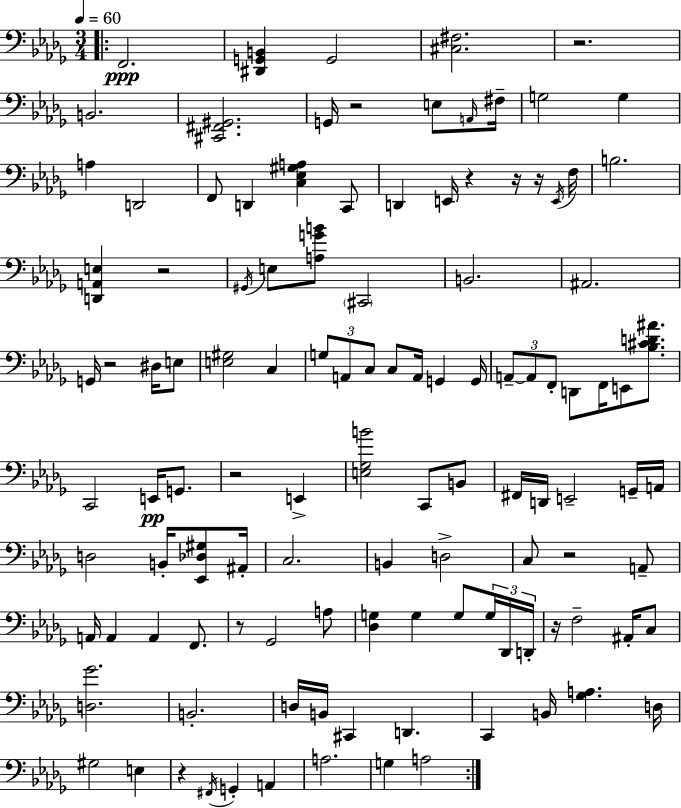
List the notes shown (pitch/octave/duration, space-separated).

F2/h. [D#2,G2,B2]/q G2/h [C#3,F#3]/h. R/h. B2/h. [C#2,F#2,G#2]/h. G2/s R/h E3/e {A2/s} F#3/s G3/h G3/q A3/q D2/h F2/e D2/q [C3,Eb3,G#3,A3]/q C2/e D2/q E2/s R/q R/s R/s {E2/s} F3/s B3/h. [D2,A2,E3]/q R/h {G#2/s} E3/e [A3,G4,B4]/e C#2/h B2/h. A#2/h. G2/s R/h D#3/s E3/e [E3,G#3]/h C3/q 3(G3/e A2/e C3/e) C3/e A2/s G2/q G2/s 3(A2/e A2/e F2/e) D2/e F2/s E2/e [Bb3,C#4,D4,A#4]/e. C2/h E2/s G2/e. R/h E2/q [E3,Gb3,B4]/h C2/e B2/e F#2/s D2/s E2/h G2/s A2/s D3/h B2/s [Eb2,Db3,G#3]/e A#2/s C3/h. B2/q D3/h C3/e R/h A2/e A2/s A2/q A2/q F2/e. R/e Gb2/h A3/e [Db3,G3]/q G3/q G3/e 3(G3/s Db2/s D2/s) R/s F3/h A#2/s C3/e [D3,Gb4]/h. B2/h. D3/s B2/s C#2/q D2/q. C2/q B2/s [Gb3,A3]/q. D3/s G#3/h E3/q R/q {F#2/s} G2/q A2/q A3/h. G3/q A3/h